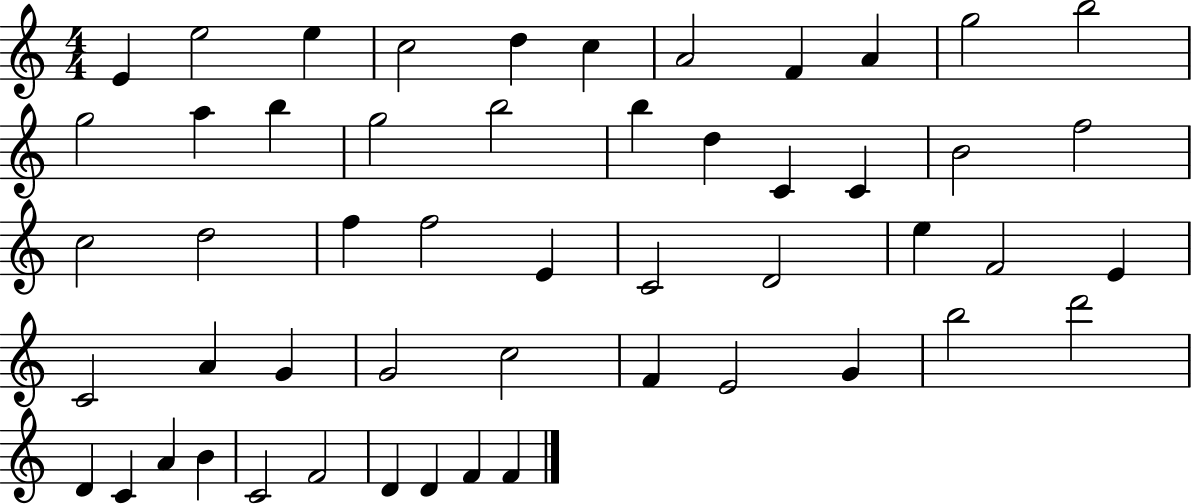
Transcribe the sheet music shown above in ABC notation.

X:1
T:
M:4/4
L:1/8
K:C
E2 e4 e2 | c4 d2 c2 | A4 F2 A2 | g4 b4 |
g4 a2 b2 | g4 b4 | b2 d2 C2 C2 | B4 f4 |
c4 d4 | f2 f4 E2 | C4 D4 | e2 F4 E2 |
C4 A2 G2 | G4 c4 | F2 E4 G2 | b4 d'4 |
D2 C2 A2 B2 | C4 F4 | D2 D2 F2 F2 |]